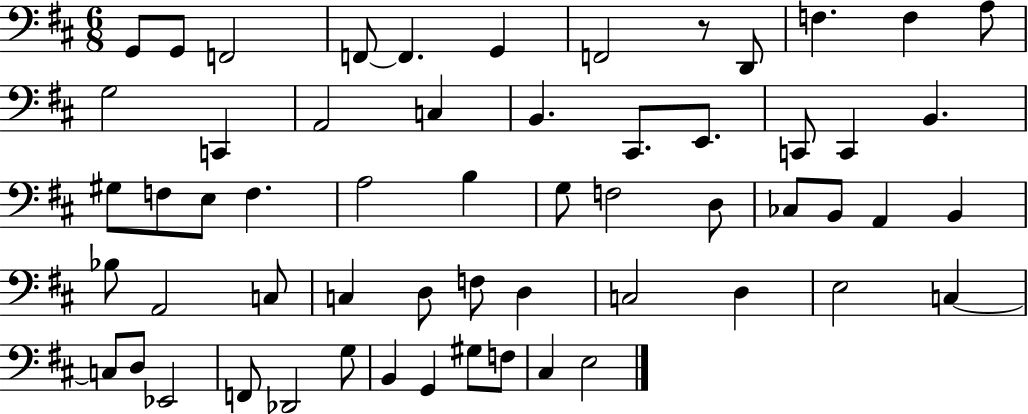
G2/e G2/e F2/h F2/e F2/q. G2/q F2/h R/e D2/e F3/q. F3/q A3/e G3/h C2/q A2/h C3/q B2/q. C#2/e. E2/e. C2/e C2/q B2/q. G#3/e F3/e E3/e F3/q. A3/h B3/q G3/e F3/h D3/e Cb3/e B2/e A2/q B2/q Bb3/e A2/h C3/e C3/q D3/e F3/e D3/q C3/h D3/q E3/h C3/q C3/e D3/e Eb2/h F2/e Db2/h G3/e B2/q G2/q G#3/e F3/e C#3/q E3/h